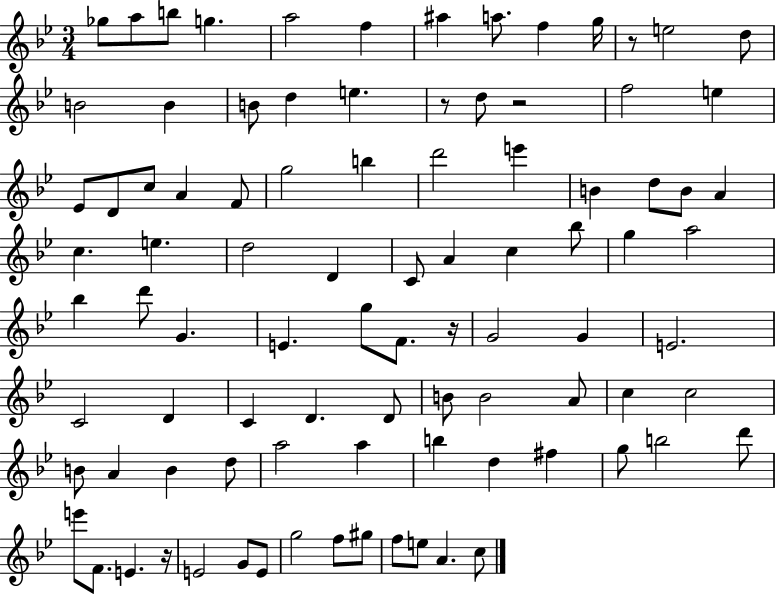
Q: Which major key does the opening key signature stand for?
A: Bb major